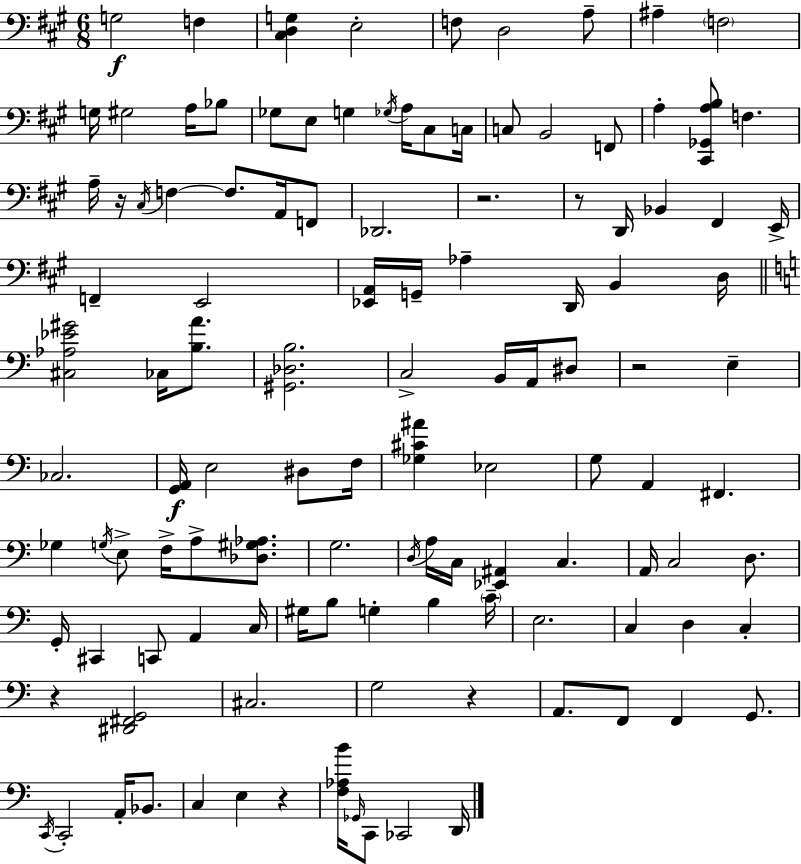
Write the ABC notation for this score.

X:1
T:
M:6/8
L:1/8
K:A clef=bass
!f!=G,4 =F,2 | [C,D,=G,]2 .E,4 | =F, D,4 !tenuto!A, | !tenuto!^A,2 =F,4 |
=G,/2 ^G,4 A,/2 _B, | _G, E, =G,2 {/_G,/2} A,/2 C, =C,/2 | =C, B,,4 =F,, | .A,2 [C,,_G,,A,B,] =F,3 |
!tenuto!A,/2 z/2 {/C,/2} =F,2- =F,3/2 A,,/2 =F,, | _D,,6 | z6 | z D,,/2 _B,,2 F,,2 !accent!E,,/2 |
!tenuto!=F,,2 E,,4 | [_E,,A,,]/2 !tenuto!=G,,/2 !tenuto!_A,2 D,,/2 B,,2 D,/2 ||
K:Am clef=bass
[^C,_A,_E^G]4 _C,/2 [B,=A]3/2 | [^G,,_D,B,]6 | !accent!C,4 B,,/2 A,,/2 ^D, | z4 !tenuto!E,2 |
_C,6 | !f![G,,A,,]/2 E,4 ^D, F,/2 | [_G,^C^A]2 _E,4 | G, A,,2 ^F,,3 |
_G,2 {/=G,/2} !accent!E, !accent!F,/2 !accent!A, [_D,^G,_A,]3/2 | G,6 | {/D,/2} A,/2 C,/2 [_E,,^A,,]2 C,3 | A,,/2 C,4 D,3/2 |
.G,,/2 ^C,,2 =C,, A,,2 =C,/2 | ^G,/2 B, .=G,2 B,2 !tenuto!C/2 | E,6 | C,2 D,2 .C,2 |
z2 [^D,,^F,,G,,]4 | ^C,6 | G,4 z2 | A,,3/2 F,, F,,2 G,,3/2 |
{/C,,/2} .C,,4 .A,,/2 _B,,3/2 | C,2 E,2 z2 | [F,_A,B]/2 {_G,,/2} C,, _C,,4 D,,/2 |]